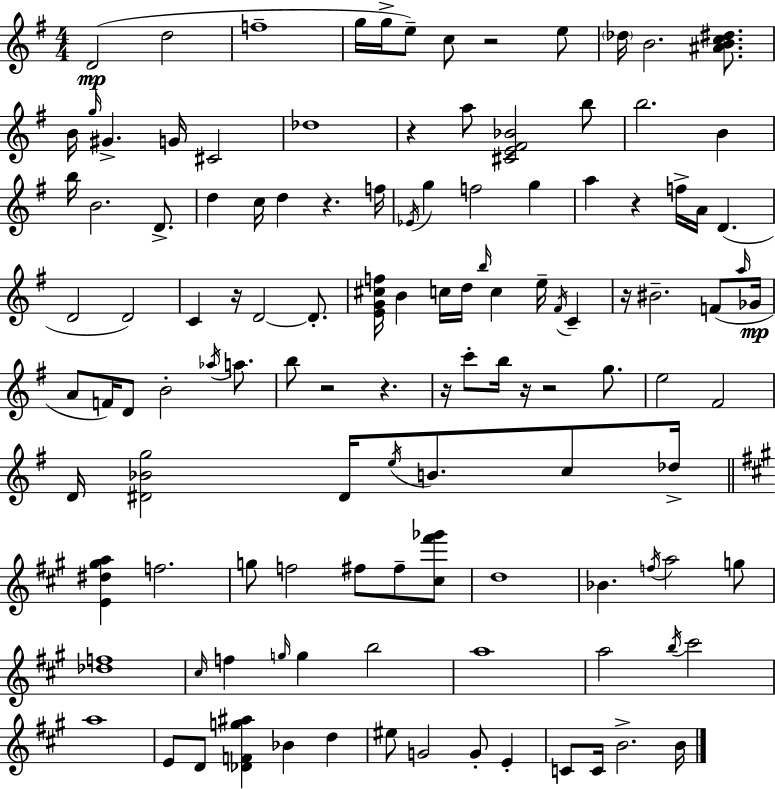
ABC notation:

X:1
T:
M:4/4
L:1/8
K:Em
(!mp!D4 d4 | !tenuto!=f8 | g/2 !accent!g/2 !tenuto!e) c z4 e | _d/2 B6 [^ABc^d]3/2 |
B/2 {g/2} !accent!^G3 =G/2 ^C4 | _d8 | z2 a [^CEF_B]4 =b | b6 B2 |
b/2 B6 !accent!D3/2 | d2 c/2 d2 z3 =f/2 | {/_E/2} g2 =f4 g2 | a2 z2 !accent!=f/2 A/2 (D3 |
D4 D4) | C2 z/2 D4- .D3/2 | [EG^c=f]/2 B2 =c/2 d/2 {b/2} =c2 !tenuto!e/2 {/^F/2} !tenuto!=C2 | z/2 !tenuto!^B6 (=F {a/2} !mp!_G/2 |
A =F/2) D .B4 {/_a/2} =a3/2 | b z4 z3 | z/2 .c' b/2 z/2 z4 g3/2 | e4 F4 |
D/2 [^D_Bg]4 ^D/2 {/e/2} =B3/2 c !accent!_d/2 ||
K:A
[E^dga]2 =f6 | =g =f4 ^f !tenuto!^f [c^f'_g'] | d8 | _B3 {/=f/2} a4 =g |
[_d=f]8 | {c/2} =f2 {=g/2} =g2 b4 | a8 | a4 {/b/2} c'4 |
a8 | E D [_D=F=g^a]2 _B2 =d2 | ^e =G4 .=G .=E2 | =C =C/2 !accent!B6 B/2 |]